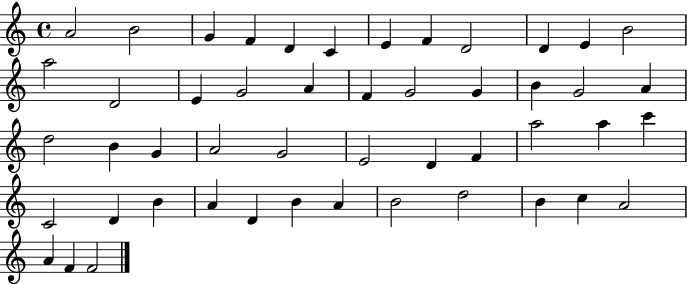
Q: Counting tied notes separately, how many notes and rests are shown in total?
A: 49